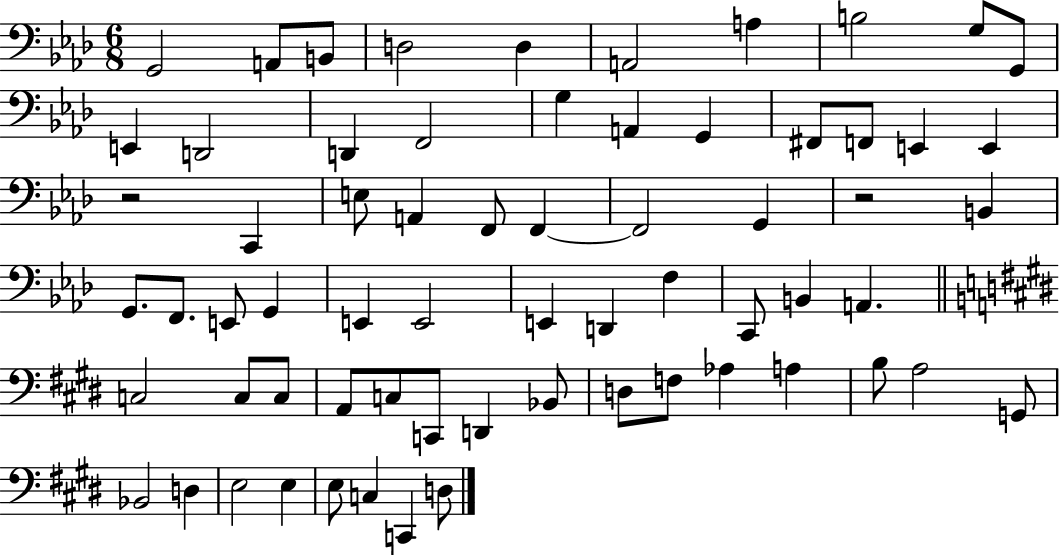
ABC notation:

X:1
T:
M:6/8
L:1/8
K:Ab clef=bass
G,,4 =A,, =B,, | =D,4 =D,2 | =A,,4 =A,2 | =B,4 G, G,, |
=E,,2 =D,,4 | =D,,2 F,,4 | G,2 =A,,2 G,,2 | ^F,, =F,, =E,,2 =E,,2 |
z4 C,,2 | =E, =A,,2 F,, F,,2- | F,,4 G,,2 | z4 =B,,2 |
G,,3/2 F,,3/2 =E,, G,,2 | =E,,2 =E,,4 | =E,,2 =D,,2 F,2 | C,, =B,,2 =A,,3 ||
K:E clef=bass
=C,4 =C, =C, | A,, =C, =C,, =D,,2 _B,, | =D, =F, _A,2 =A,2 | B, A,4 =G,, |
_B,,4 =D,2 | E,4 E,2 | E, =C,2 =C,,2 =D, |]